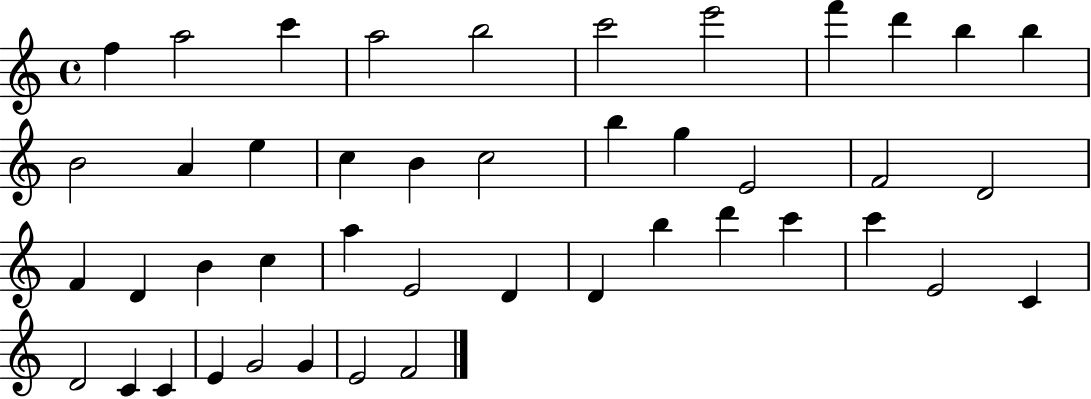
X:1
T:
M:C
L:1/8
K:C
f2 a4 c'2 | a4 b4 | c'4 e'4 | f'2 d'2 b2 b2 |
B4 A2 e2 | c2 B2 c4 | b2 g2 E4 | F4 D4 |
F2 D2 B2 c2 | a2 E4 D2 | D2 b2 d'2 c'2 | c'2 E4 C2 |
D4 C2 C2 | E2 G4 G2 | E4 F4 |]